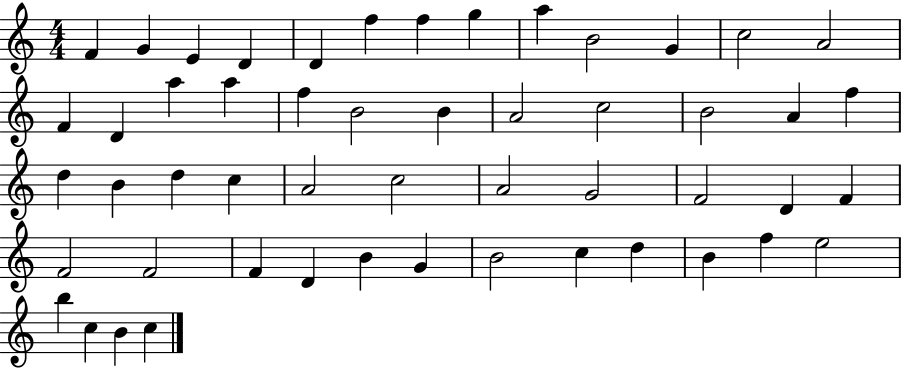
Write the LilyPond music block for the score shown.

{
  \clef treble
  \numericTimeSignature
  \time 4/4
  \key c \major
  f'4 g'4 e'4 d'4 | d'4 f''4 f''4 g''4 | a''4 b'2 g'4 | c''2 a'2 | \break f'4 d'4 a''4 a''4 | f''4 b'2 b'4 | a'2 c''2 | b'2 a'4 f''4 | \break d''4 b'4 d''4 c''4 | a'2 c''2 | a'2 g'2 | f'2 d'4 f'4 | \break f'2 f'2 | f'4 d'4 b'4 g'4 | b'2 c''4 d''4 | b'4 f''4 e''2 | \break b''4 c''4 b'4 c''4 | \bar "|."
}